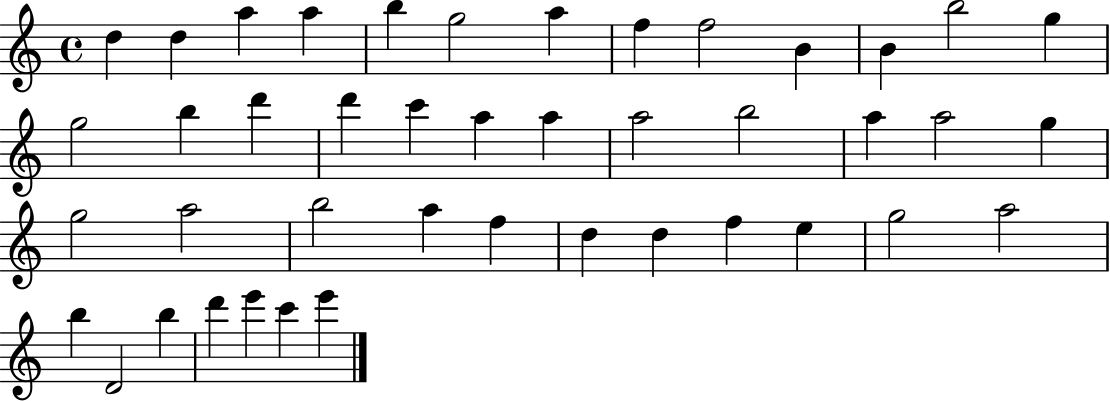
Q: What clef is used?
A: treble